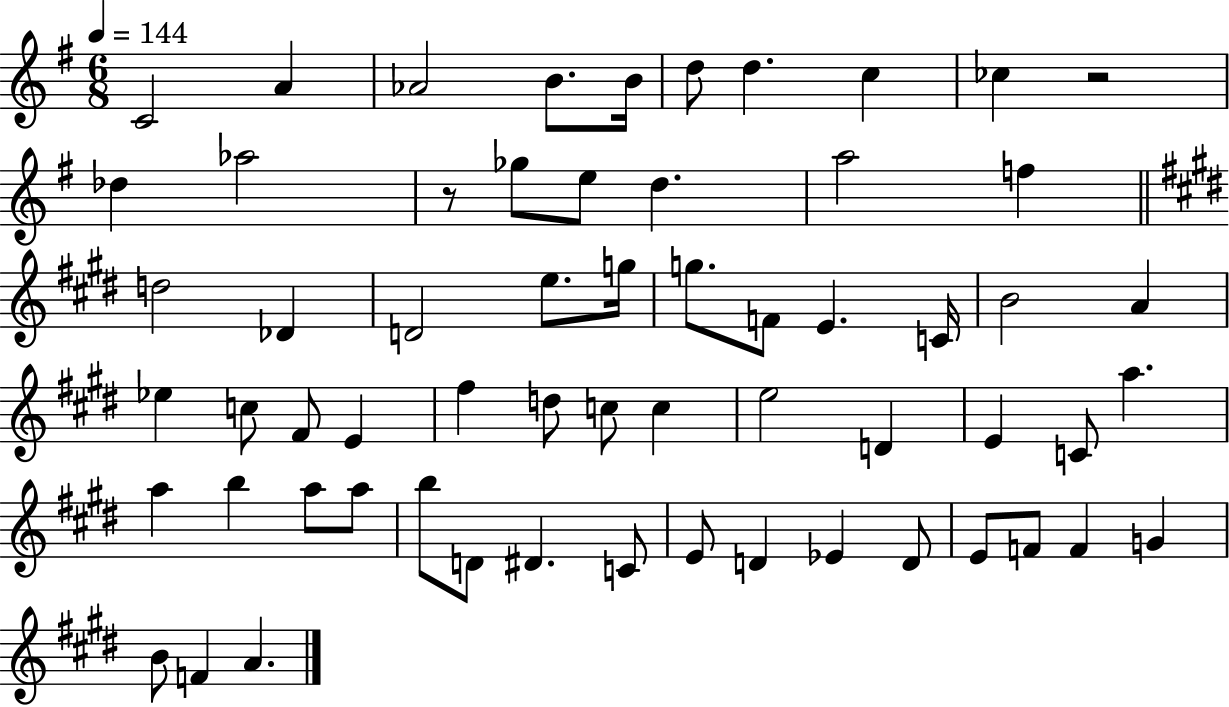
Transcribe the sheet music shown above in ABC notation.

X:1
T:
M:6/8
L:1/8
Q:1/4=144
K:G
C4 A2 | _A4 B3/2 B/2 | d d3 c2 | _c2 z4 |
_d2 _a4 | z _g e d3 | a4 =f2 ||
K:E
=d4 _D2 | =D4 e3/2 =g/2 | =g3/2 =F E3 =C/2 | B4 A2 |
_e2 =c F =E2 | f2 =d =c =c2 | e4 =D2 | E2 =C a3 |
a2 b2 a a | b =D ^D3 =C | E =D2 _E2 =D | E =F =F2 =G2 |
B =F2 A3 |]